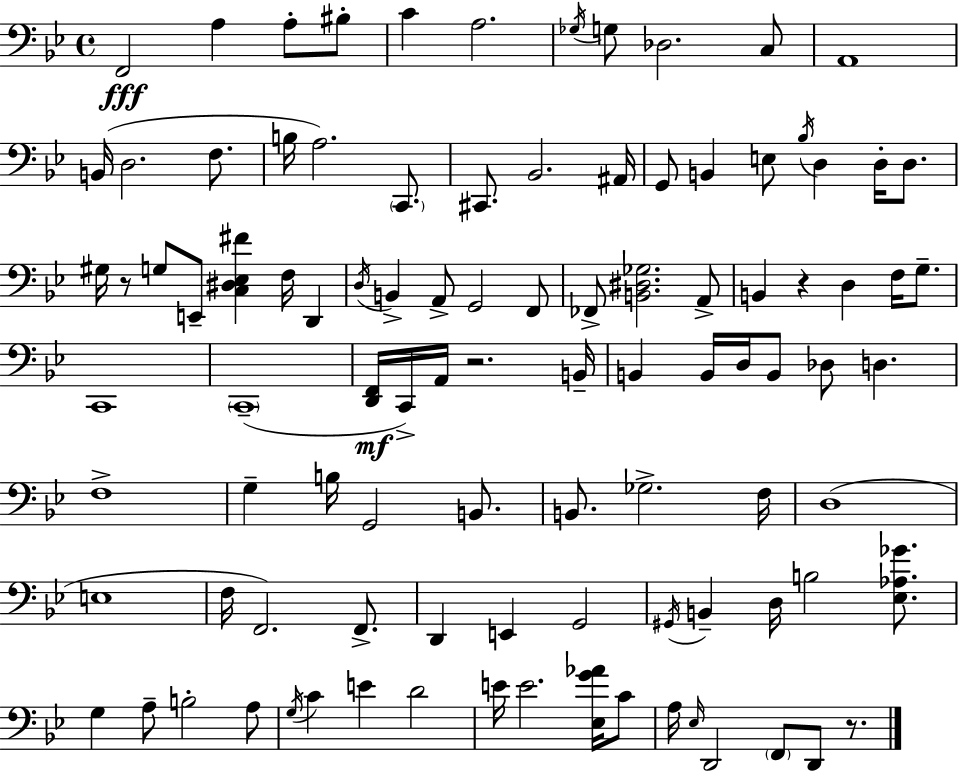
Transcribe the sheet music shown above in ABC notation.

X:1
T:
M:C
L:1/8
K:Bb clef=bass
!fff!F,,4 A,2 .A, .^B, | C2 A,6 | {/_G,/2} =G, _D,6 C, | A,,8 |
(=B,,/2 D,6 F,3/2 | =B,/2 A,6) C,,3/2 | ^C,,3/2 B,,6 ^A,,/2 | G,, =B,,2 =E, {/_B,/2} D,2 .D,/2 D,3/2 |
^G,/2 z =G, !tenuto!=E,, [C,^D,_E,^F]2 =F,/2 =D,,2 | {/D,/2} !accent!=B,,2 !accent!A,, G,,4 F,, | !accent!_F,, [=B,,^D,_G,]6 !accent!A,, | =B,,2 z2 D,2 F,/2 !tenuto!G,3/2 |
C,,8 | (!tenuto!C,,8 | !mf![D,,F,,]/2 !accent!C,,/2) A,,/2 z6 !tenuto!=B,,/2 | =B,,2 =B,,/2 D,/2 =B,, _D, =D,3 |
!accent!F,8 | !tenuto!G,2 =B,/2 G,,4 =B,,3/2 | =B,,3/2 !accent!_G,6 F,/2 | (D,8 |
=E,8 | F,/2 F,,6) !accent!F,,3/2 | D,,2 =E,,2 G,,4 | {/^G,,/2} !tenuto!=B,,2 D,/2 =B,4 [E,_A,_G]3/2 |
G,2 !tenuto!A, .=B,4 A, | {/G,/2} C2 =E2 D4 | =E/2 =E6 [_E,G_A]/2 C | A,/2 {E,/2} D,,4 F,, D,, z3/2 |]